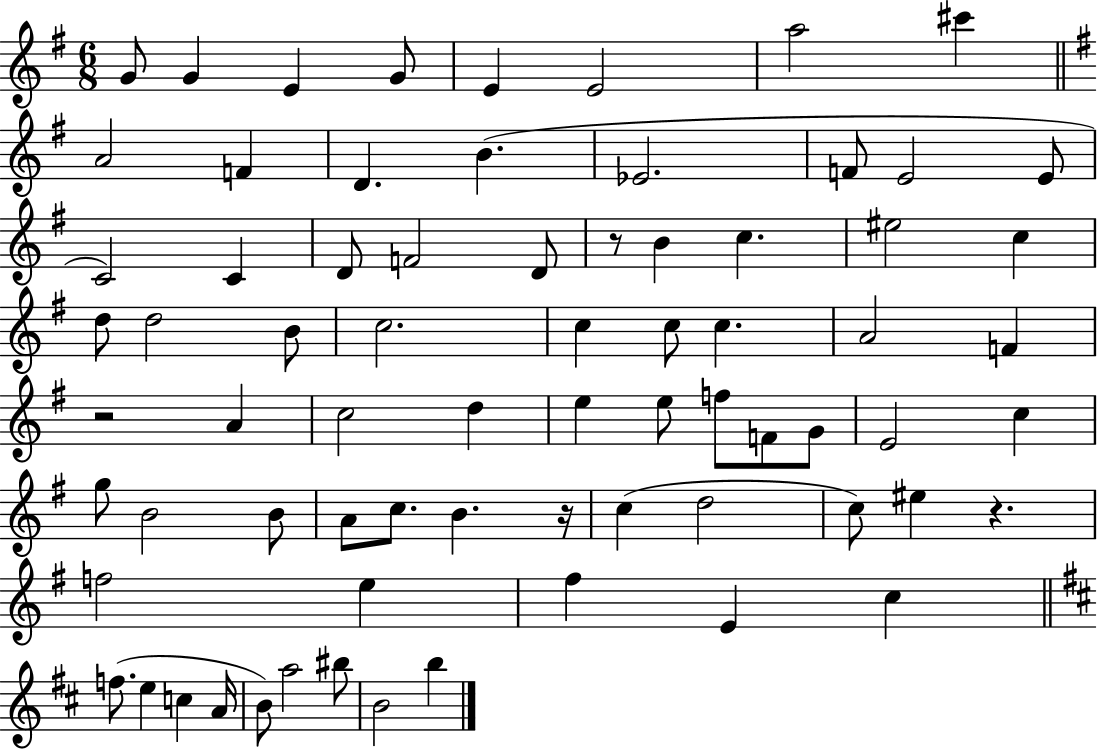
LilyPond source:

{
  \clef treble
  \numericTimeSignature
  \time 6/8
  \key g \major
  g'8 g'4 e'4 g'8 | e'4 e'2 | a''2 cis'''4 | \bar "||" \break \key g \major a'2 f'4 | d'4. b'4.( | ees'2. | f'8 e'2 e'8 | \break c'2) c'4 | d'8 f'2 d'8 | r8 b'4 c''4. | eis''2 c''4 | \break d''8 d''2 b'8 | c''2. | c''4 c''8 c''4. | a'2 f'4 | \break r2 a'4 | c''2 d''4 | e''4 e''8 f''8 f'8 g'8 | e'2 c''4 | \break g''8 b'2 b'8 | a'8 c''8. b'4. r16 | c''4( d''2 | c''8) eis''4 r4. | \break f''2 e''4 | fis''4 e'4 c''4 | \bar "||" \break \key d \major f''8.( e''4 c''4 a'16 | b'8) a''2 bis''8 | b'2 b''4 | \bar "|."
}